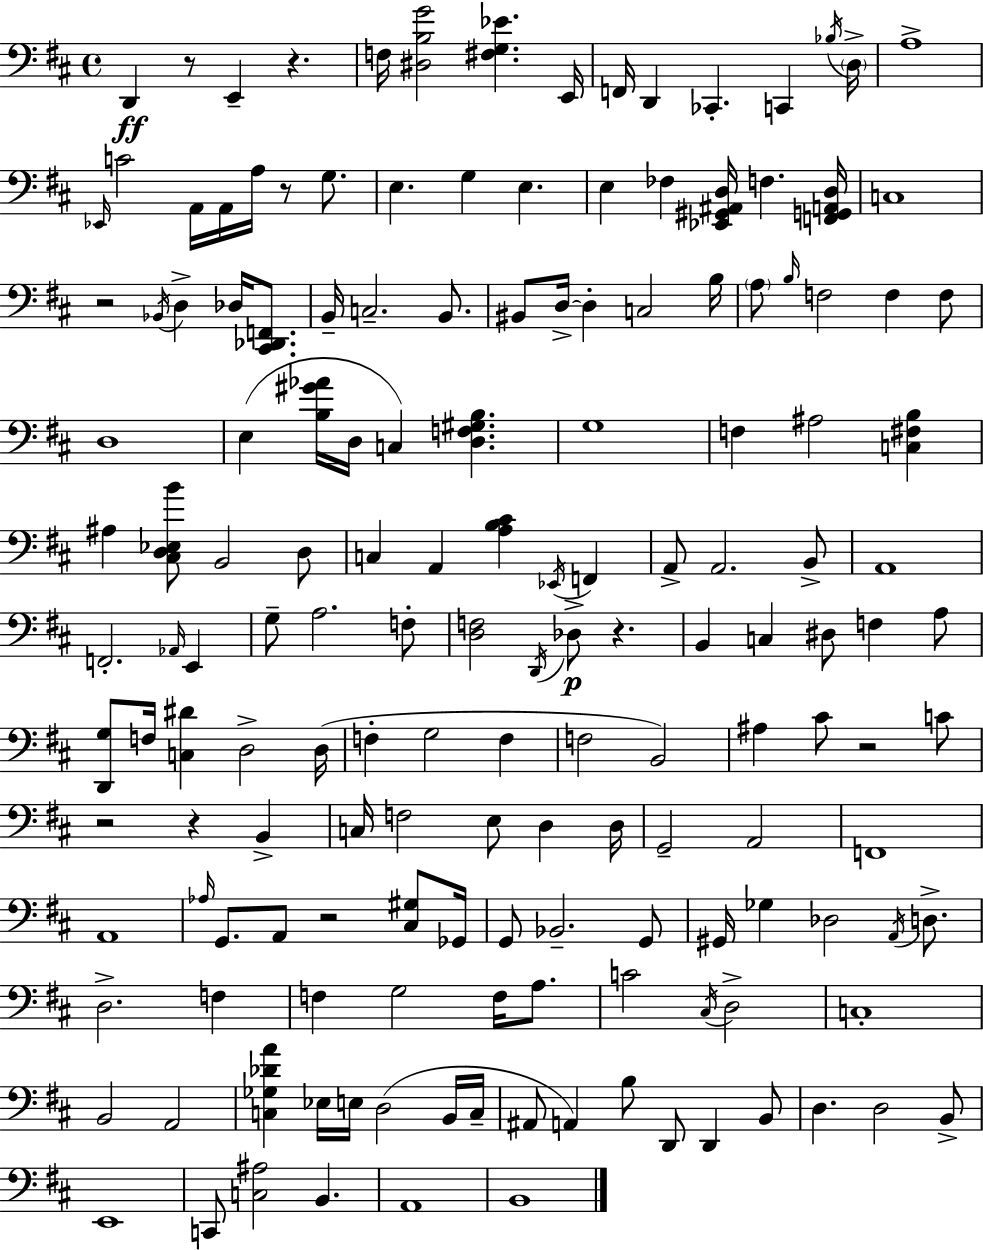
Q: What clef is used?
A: bass